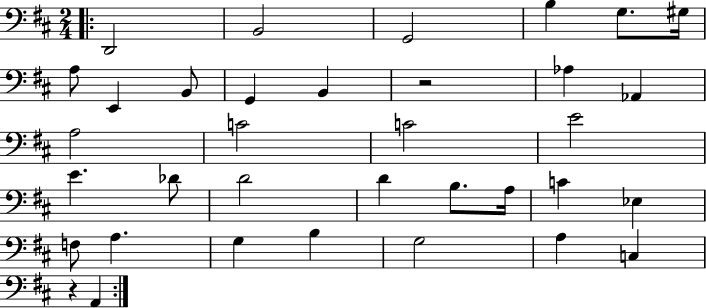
D2/h B2/h G2/h B3/q G3/e. G#3/s A3/e E2/q B2/e G2/q B2/q R/h Ab3/q Ab2/q A3/h C4/h C4/h E4/h E4/q. Db4/e D4/h D4/q B3/e. A3/s C4/q Eb3/q F3/e A3/q. G3/q B3/q G3/h A3/q C3/q R/q A2/q